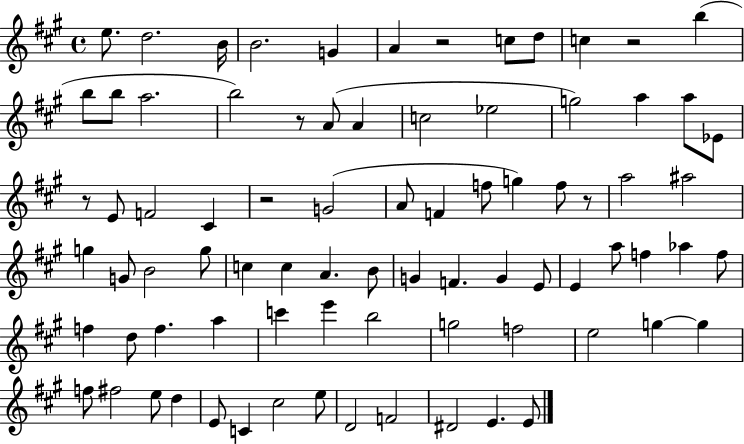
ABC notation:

X:1
T:
M:C
L:1/8
K:A
e3/2 d6 B/2 | B6 =G2 | A2 z4 =c d | =c2 z4 (b2 |
b b a6 | b4) z (A A2 | =c4 _e4 | =g4) a2 a _E |
z E =F4 C2 | z4 (=G4 | A =F2 =f =g2) =f z | a4 ^a4 |
=g2 =G B4 =g | =c2 =c2 A3 B | =G2 =F3 =G2 E | E2 a =f2 _a2 =f |
=f2 d =f3 a2 | =c'2 e'2 b4 | =g4 =f4 | e4 =g2- =g2 |
=f ^f4 e d2 | E =C2 ^c4 e | D4 =F4 | ^D4 E3 E |]